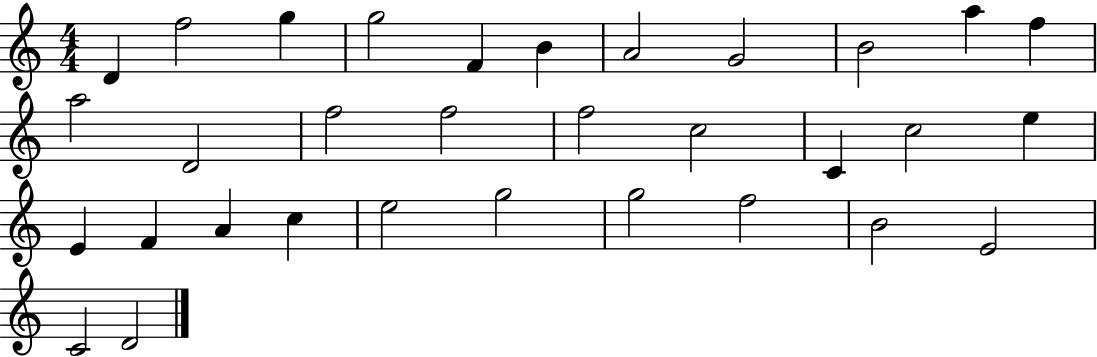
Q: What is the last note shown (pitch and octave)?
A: D4